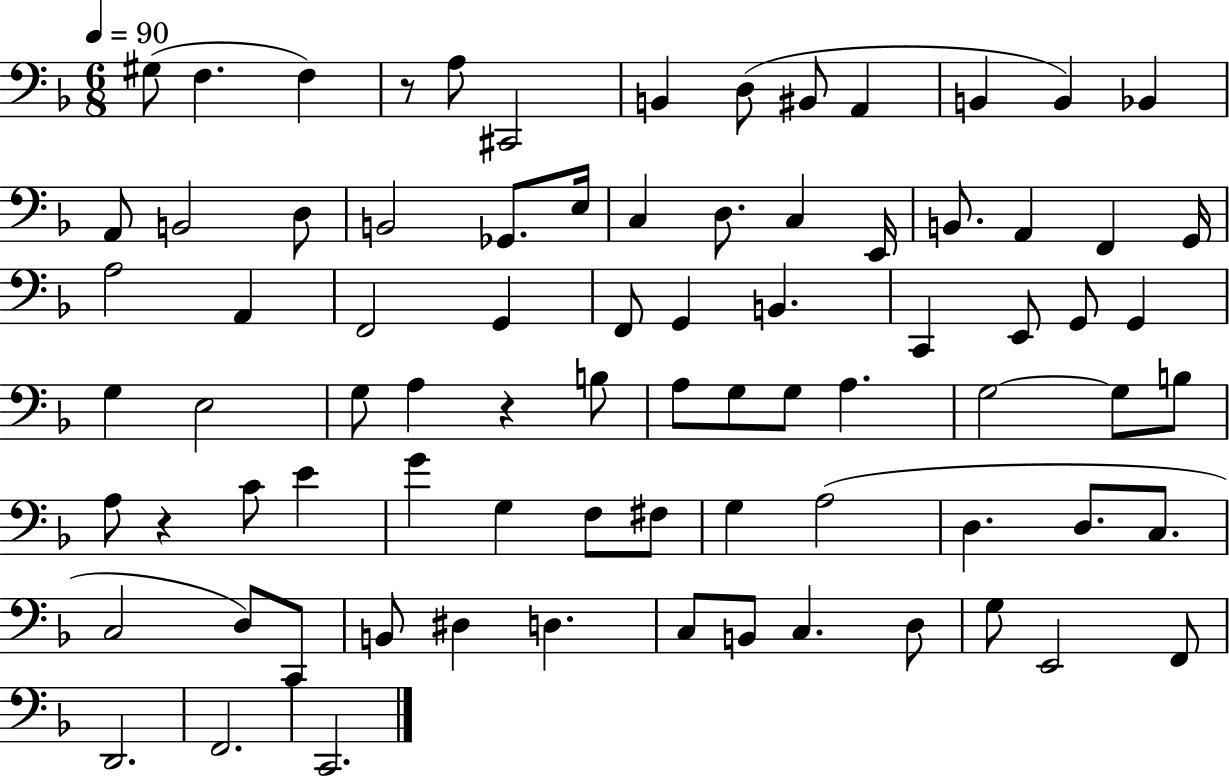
G#3/e F3/q. F3/q R/e A3/e C#2/h B2/q D3/e B#2/e A2/q B2/q B2/q Bb2/q A2/e B2/h D3/e B2/h Gb2/e. E3/s C3/q D3/e. C3/q E2/s B2/e. A2/q F2/q G2/s A3/h A2/q F2/h G2/q F2/e G2/q B2/q. C2/q E2/e G2/e G2/q G3/q E3/h G3/e A3/q R/q B3/e A3/e G3/e G3/e A3/q. G3/h G3/e B3/e A3/e R/q C4/e E4/q G4/q G3/q F3/e F#3/e G3/q A3/h D3/q. D3/e. C3/e. C3/h D3/e C2/e B2/e D#3/q D3/q. C3/e B2/e C3/q. D3/e G3/e E2/h F2/e D2/h. F2/h. C2/h.